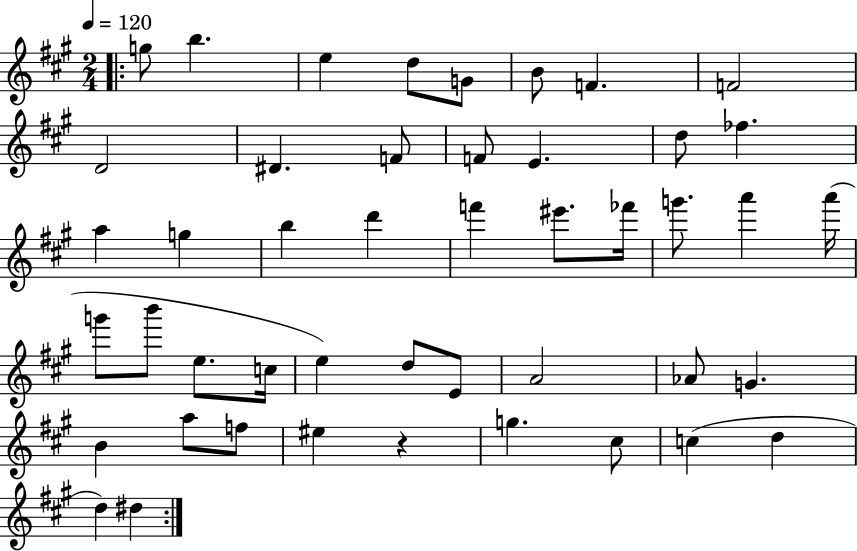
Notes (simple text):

G5/e B5/q. E5/q D5/e G4/e B4/e F4/q. F4/h D4/h D#4/q. F4/e F4/e E4/q. D5/e Fb5/q. A5/q G5/q B5/q D6/q F6/q E#6/e. Fb6/s G6/e. A6/q A6/s G6/e B6/e E5/e. C5/s E5/q D5/e E4/e A4/h Ab4/e G4/q. B4/q A5/e F5/e E#5/q R/q G5/q. C#5/e C5/q D5/q D5/q D#5/q